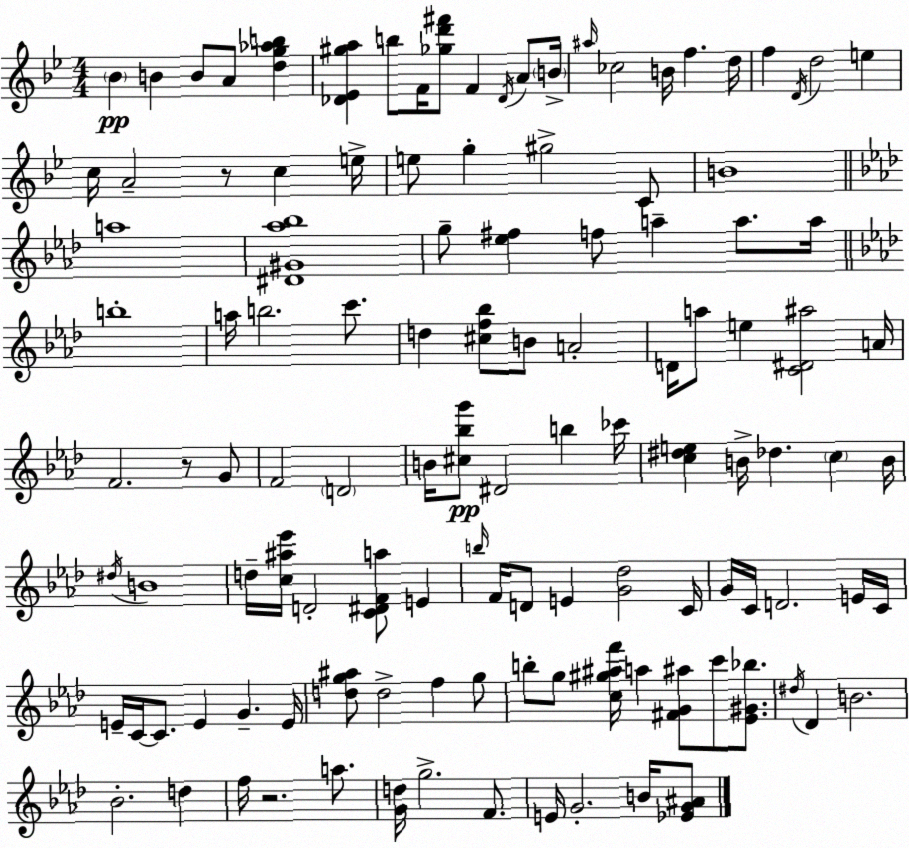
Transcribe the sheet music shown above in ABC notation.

X:1
T:
M:4/4
L:1/8
K:Gm
!pp!B2 =B2 =B A [dg_a=b]2 | [_DE^ga]2 =b F/2 [_g=d'^f'] =F2 {/_D/2} A !accent!=B/2 | {^a/2} _c4 =B/2 f3 d/2 | f2 {/D/2} d4 =e2 |
c/2 !tenuto!A4 z c2 !accent!=e/2 | =e .g2 !accent!^g4 C | =B8 ||
K:Ab
=a8 | [^D^Gab]8 | !tenuto!g [e^f]2 =f !tenuto!=a2 =a3/2 =a/2 ||
K:Fm
.=b8 | =a/2 =b6 c'3/2 | =d2 [^cfb] =B .=A4 | =D/2 =a =e2 [C^D^a]4 =A/2 |
F6 z G | F4 =D4 | =B/2 !pp![^c_bg'] ^D4 =b2 _c'/2 | [c^d=e]2 !accent!=B/2 _d3 c2 =B/2 |
{/^d/2} =B8 | !tenuto!=d/2 [c^ae']/2 .=D4 [C^DF=a] =E2 | {=b/2} F/2 =D =E2 [G_d]4 C/2 | G/2 C/2 =D6 =E/2 C/2 |
!tenuto!=E/2 C/2- C3/2 =E2 !tenuto!G3 =E/2 | [=dg^a] !accent!=d4 f2 g | .=b g [c^g^af']/2 =a2 [^F=G^a] c' [E^G_b]3/2 | {/^d/2} _D2 =B6 |
.B6 =d2 | f/2 z6 =a3/2 | [G=d]/2 !accent!g6 F3/2 | =E/2 .G6 =B/2 [_EG^A] |]